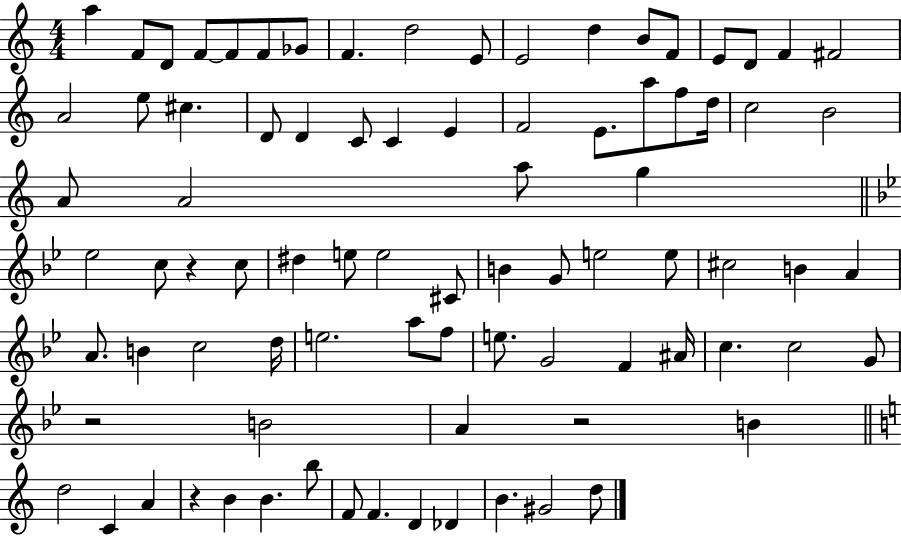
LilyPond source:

{
  \clef treble
  \numericTimeSignature
  \time 4/4
  \key c \major
  a''4 f'8 d'8 f'8~ f'8 f'8 ges'8 | f'4. d''2 e'8 | e'2 d''4 b'8 f'8 | e'8 d'8 f'4 fis'2 | \break a'2 e''8 cis''4. | d'8 d'4 c'8 c'4 e'4 | f'2 e'8. a''8 f''8 d''16 | c''2 b'2 | \break a'8 a'2 a''8 g''4 | \bar "||" \break \key bes \major ees''2 c''8 r4 c''8 | dis''4 e''8 e''2 cis'8 | b'4 g'8 e''2 e''8 | cis''2 b'4 a'4 | \break a'8. b'4 c''2 d''16 | e''2. a''8 f''8 | e''8. g'2 f'4 ais'16 | c''4. c''2 g'8 | \break r2 b'2 | a'4 r2 b'4 | \bar "||" \break \key c \major d''2 c'4 a'4 | r4 b'4 b'4. b''8 | f'8 f'4. d'4 des'4 | b'4. gis'2 d''8 | \break \bar "|."
}